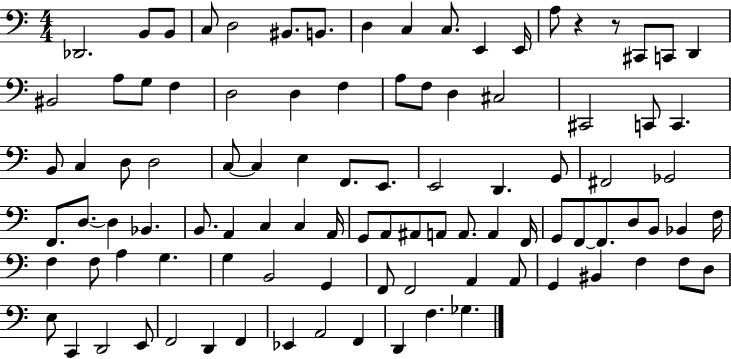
X:1
T:
M:4/4
L:1/8
K:C clef=bass
_D,,6 B,, B,, | C, D,4 ^B,,3/2 =B,,3/2 | D,2 C,2 C,3/2 E,,2 E,,/2 | A, z2 z ^C,, =C,, D,,2 |
^B,,4 A, G, F,2 | D,4 D,2 F,2 | A, F, D,2 ^C,4 | ^C,,4 =C,, =C,,3 |
B,, C,2 D, D,4 | C,- C,2 E,2 F,,3/2 E,,3/2 | E,,4 D,,3 G,, | ^F,,4 _G,,4 |
F,,3/2 D,3/2- D,2 _B,,3 | B,,3/2 A,,2 C,2 C,2 A,,/2 | G,, A,, ^A,, =A,, =A,,3/2 =A,,2 F,,/2 | G,, F,,- F,,3/2 D, B,, _B,,2 F,/2 |
F,2 F, A,2 G,3 | G,2 B,,4 G,,2 | F,, F,,4 A,,2 A,, | G,,2 ^B,,2 F,2 F, D, |
E, C,,2 D,,4 E,, | F,,4 D,,2 F,,2 | _E,,2 A,,4 F,,2 | D,,2 F,3 _G,3 |]